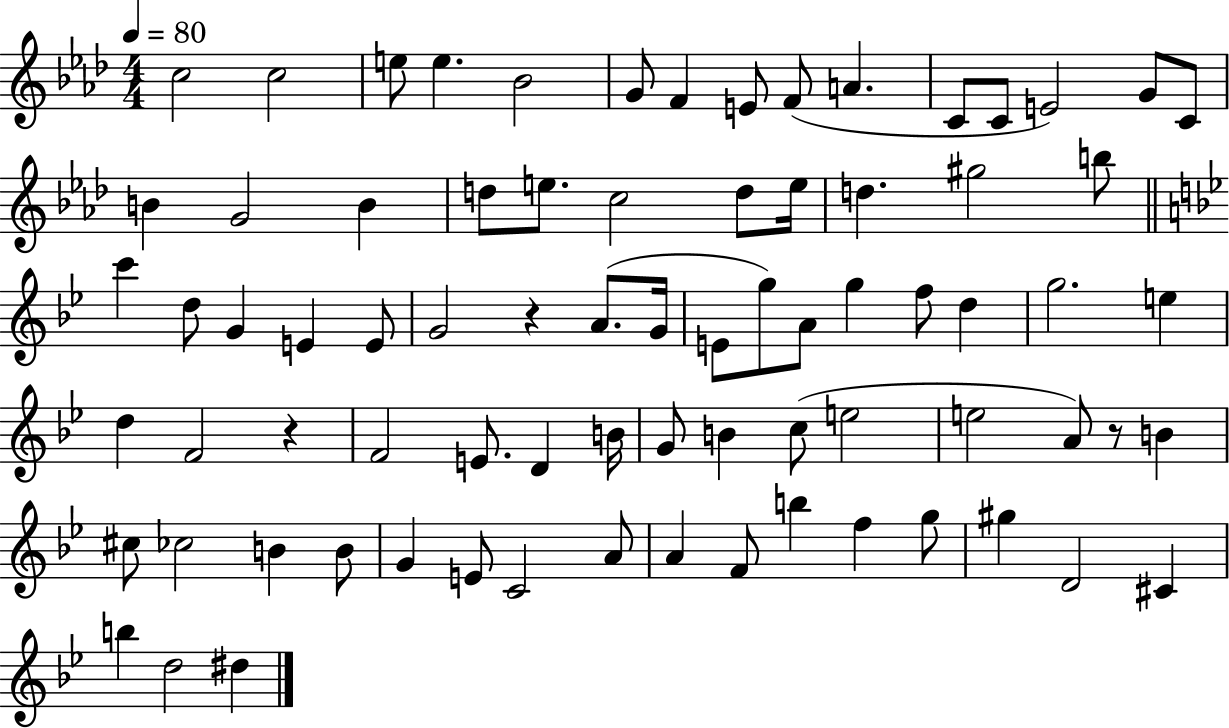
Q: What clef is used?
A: treble